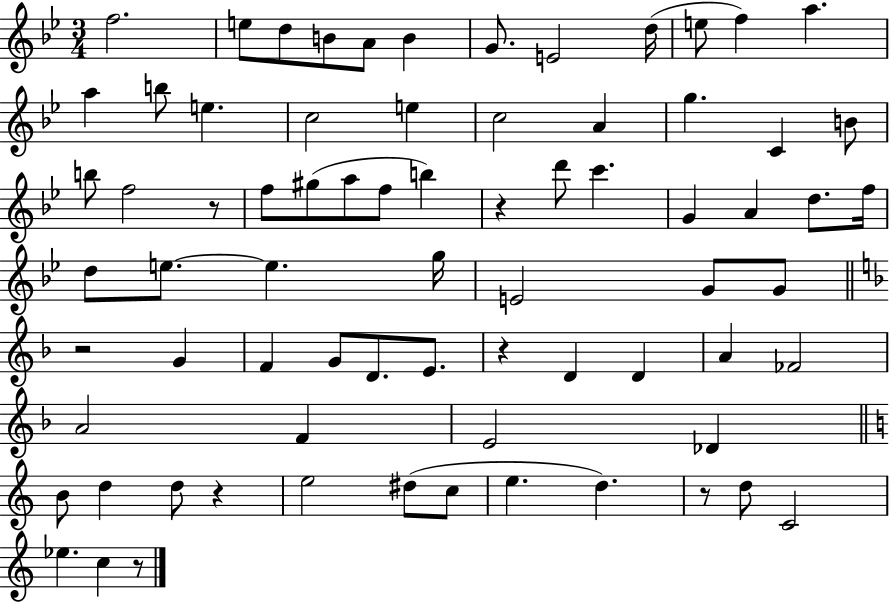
F5/h. E5/e D5/e B4/e A4/e B4/q G4/e. E4/h D5/s E5/e F5/q A5/q. A5/q B5/e E5/q. C5/h E5/q C5/h A4/q G5/q. C4/q B4/e B5/e F5/h R/e F5/e G#5/e A5/e F5/e B5/q R/q D6/e C6/q. G4/q A4/q D5/e. F5/s D5/e E5/e. E5/q. G5/s E4/h G4/e G4/e R/h G4/q F4/q G4/e D4/e. E4/e. R/q D4/q D4/q A4/q Fb4/h A4/h F4/q E4/h Db4/q B4/e D5/q D5/e R/q E5/h D#5/e C5/e E5/q. D5/q. R/e D5/e C4/h Eb5/q. C5/q R/e